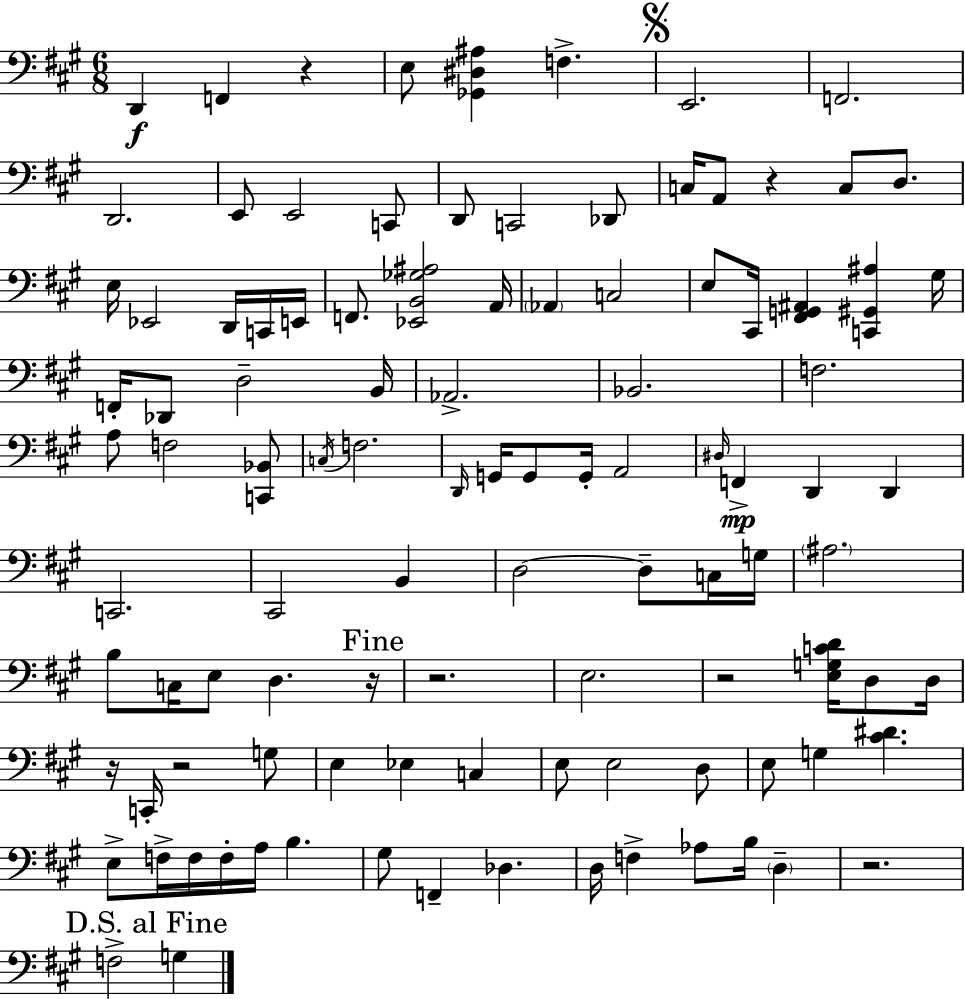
D2/q F2/q R/q E3/e [Gb2,D#3,A#3]/q F3/q. E2/h. F2/h. D2/h. E2/e E2/h C2/e D2/e C2/h Db2/e C3/s A2/e R/q C3/e D3/e. E3/s Eb2/h D2/s C2/s E2/s F2/e. [Eb2,B2,Gb3,A#3]/h A2/s Ab2/q C3/h E3/e C#2/s [F#2,G2,A#2]/q [C2,G#2,A#3]/q G#3/s F2/s Db2/e D3/h B2/s Ab2/h. Bb2/h. F3/h. A3/e F3/h [C2,Bb2]/e {C3/s} F3/h. {D2/s} G2/s G2/e G2/s A2/h {D#3/s} F2/q D2/q D2/q C2/h. C#2/h B2/q D3/h D3/e C3/s G3/s A#3/h. B3/e C3/s E3/e D3/q. R/s R/h. E3/h. R/h [E3,G3,C4,D4]/s D3/e D3/s R/s C2/s R/h G3/e E3/q Eb3/q C3/q E3/e E3/h D3/e E3/e G3/q [C#4,D#4]/q. E3/e F3/s F3/s F3/s A3/s B3/q. G#3/e F2/q Db3/q. D3/s F3/q Ab3/e B3/s D3/q R/h. F3/h G3/q